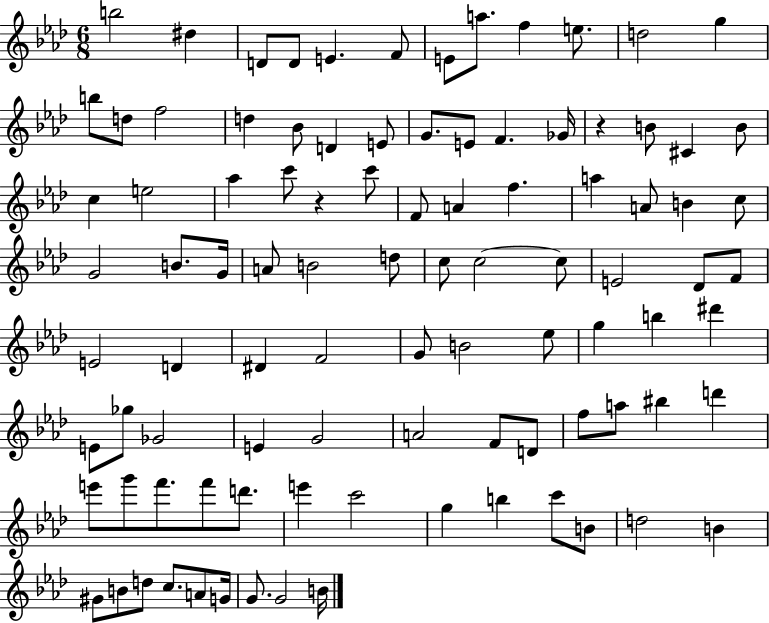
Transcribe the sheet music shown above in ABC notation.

X:1
T:
M:6/8
L:1/8
K:Ab
=b4 ^d2 | =D =D =E3 F | =E =a3/2 f2 =e3/2 | =d4 g2 |
=b =d f4 | =d2 B =D2 =E | G3/2 =E F3 _G/2 | z2 =B ^C2 =B |
c2 =e4 | a2 c' z2 c' | F =A2 f3 | =a2 =A =B2 c |
G4 =B3/2 G/2 | =A =B4 =d | c c4- c | =E4 D F |
=E4 =D2 | ^D2 F4 | G =B4 e | g2 =b2 ^d'2 |
=E _g _G4 | =E2 G4 | =A4 F =D | f =a ^b2 =d'2 |
=e' g' f'3/2 f' =d'3/2 | =e'2 c'4 | g2 =b2 c' =B | =d4 =B2 |
^G =B =d c3/2 =A =G/2 | G3/2 G4 =B/2 |]